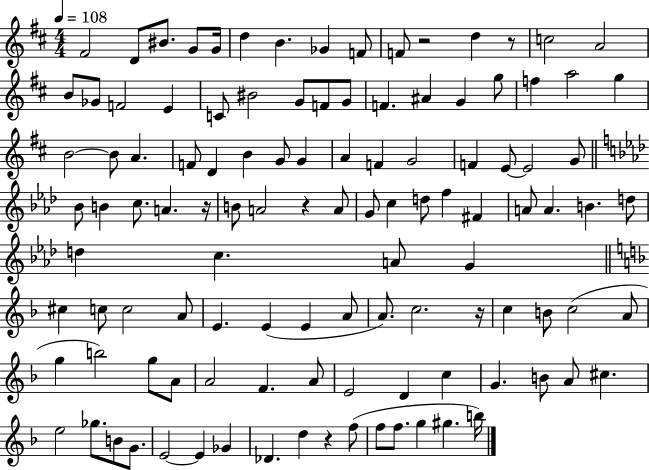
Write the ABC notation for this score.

X:1
T:
M:4/4
L:1/8
Q:1/4=108
K:D
F4 D ^B3/2 G G/2 | d2 B3 _G2 =F | =F z4 d2 z | =c4 A4 |
B _G =F4 E2 | =C ^B4 G =F G | =F3 ^A2 G2 g | =f2 a4 g2 |
B4- B A3 | =F D2 B2 G G2 | A2 =F2 G4 | =F2 E- E4 G ||
K:Ab
B =B2 c3/2 =A3 z/2 | =B =A4 z2 =A | G c2 =d f2 ^F2 | =A =A3 =B3 =d |
=d2 c3 =A G2 ||
K:F
^c2 =c =c4 A | E3 (E2 E2 A | A3/2) c6 z/2 | c2 =B (c4 A |
g2 =b4) g A | A4 F3 A | E4 D2 c2 | G3 =B A ^c3 |
e4 _g3/2 =B =G3/2 | E4- E2 _G2 | _D3 =d2 z2 (f | f f3/2 g2 ^g3 =b/2) |]